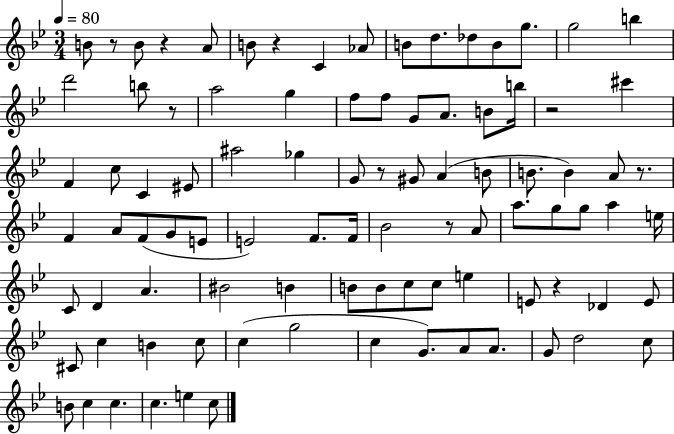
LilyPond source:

{
  \clef treble
  \numericTimeSignature
  \time 3/4
  \key bes \major
  \tempo 4 = 80
  b'8 r8 b'8 r4 a'8 | b'8 r4 c'4 aes'8 | b'8 d''8. des''8 b'8 g''8. | g''2 b''4 | \break d'''2 b''8 r8 | a''2 g''4 | f''8 f''8 g'8 a'8. b'8 b''16 | r2 cis'''4 | \break f'4 c''8 c'4 eis'8 | ais''2 ges''4 | g'8 r8 gis'8 a'4( b'8 | b'8. b'4) a'8 r8. | \break f'4 a'8 f'8( g'8 e'8 | e'2) f'8. f'16 | bes'2 r8 a'8 | a''8. g''8 g''8 a''4 e''16 | \break c'8 d'4 a'4. | bis'2 b'4 | b'8 b'8 c''8 c''8 e''4 | e'8 r4 des'4 e'8 | \break cis'8 c''4 b'4 c''8 | c''4( g''2 | c''4 g'8.) a'8 a'8. | g'8 d''2 c''8 | \break b'8 c''4 c''4. | c''4. e''4 c''8 | \bar "|."
}